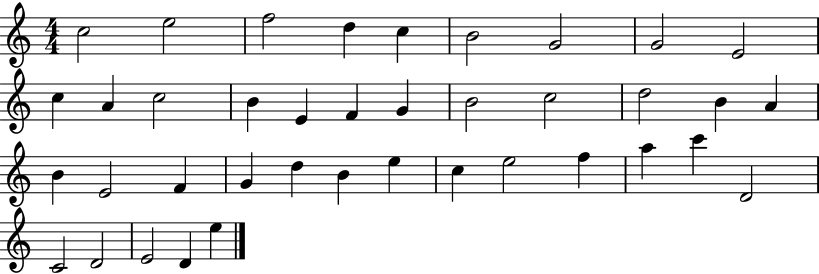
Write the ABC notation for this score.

X:1
T:
M:4/4
L:1/8
K:C
c4 e4 | f4 d2 c2 | B4 G4 | G4 E4 |
c2 A2 c4 | B2 E2 F2 G2 | B4 c4 | d4 B2 A2 |
B2 E4 F2 | G2 d2 B2 e2 | c2 e4 f2 | a2 c'2 D4 |
C4 D4 | E4 D2 e2 |]